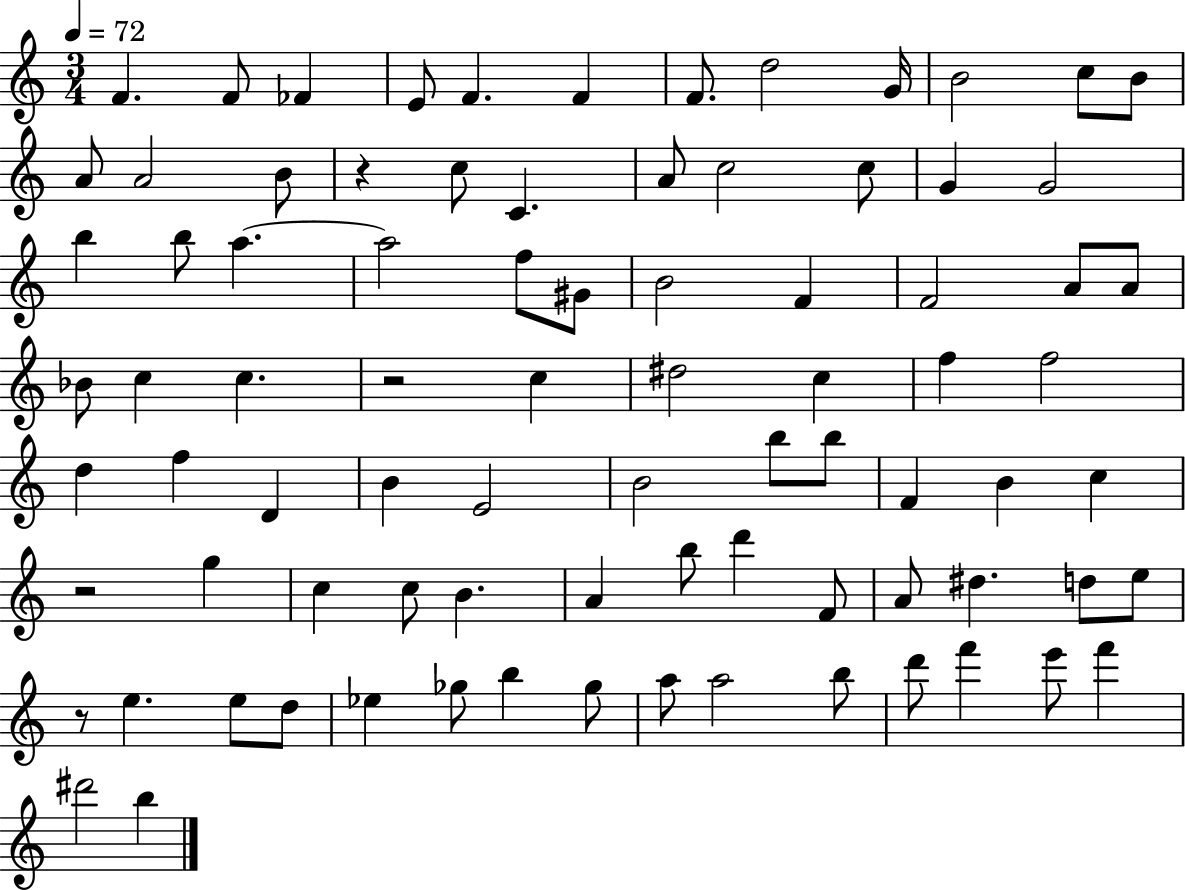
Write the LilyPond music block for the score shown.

{
  \clef treble
  \numericTimeSignature
  \time 3/4
  \key c \major
  \tempo 4 = 72
  f'4. f'8 fes'4 | e'8 f'4. f'4 | f'8. d''2 g'16 | b'2 c''8 b'8 | \break a'8 a'2 b'8 | r4 c''8 c'4. | a'8 c''2 c''8 | g'4 g'2 | \break b''4 b''8 a''4.~ | a''2 f''8 gis'8 | b'2 f'4 | f'2 a'8 a'8 | \break bes'8 c''4 c''4. | r2 c''4 | dis''2 c''4 | f''4 f''2 | \break d''4 f''4 d'4 | b'4 e'2 | b'2 b''8 b''8 | f'4 b'4 c''4 | \break r2 g''4 | c''4 c''8 b'4. | a'4 b''8 d'''4 f'8 | a'8 dis''4. d''8 e''8 | \break r8 e''4. e''8 d''8 | ees''4 ges''8 b''4 ges''8 | a''8 a''2 b''8 | d'''8 f'''4 e'''8 f'''4 | \break dis'''2 b''4 | \bar "|."
}